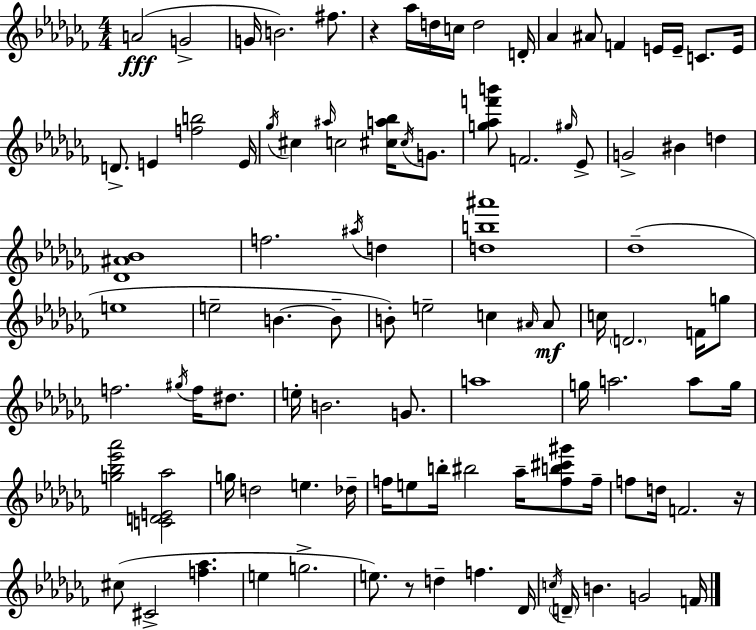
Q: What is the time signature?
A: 4/4